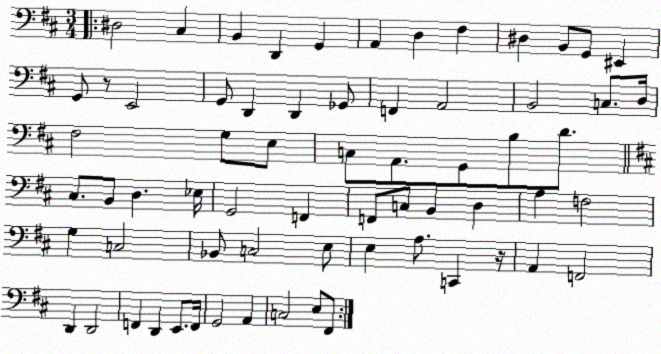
X:1
T:
M:3/4
L:1/8
K:D clef=bass
|: ^D,4 C,2 | B,,2 D,,2 G,,2 | A,,2 D,2 F,2 | ^D,2 B,, G,, ^E,,2 |
G,, z E,,4 | G,, D,,2 D,,2 _G,, | =F,,2 A,,4 | B,,4 =C,3/2 D,/2 |
F,4 G, E, | =C, A,,3/2 G,, B, D3/2 ||
K:D clef=bass
C,3/2 B,, D,3 _E,/2 | G,,4 =F,,2 | =F,, =C, B,,2 D,2 | A,2 =F,4 |
G,2 =C,4 | _B,, =C,4 E, | E,2 A,3/2 =C,,2 z/2 | A,,2 =F,,4 |
D,,2 D,,4 | =F,,2 D,,2 E,,3/2 =F,,/2 | G,,4 A,,2 | =C,4 E, F,, :|